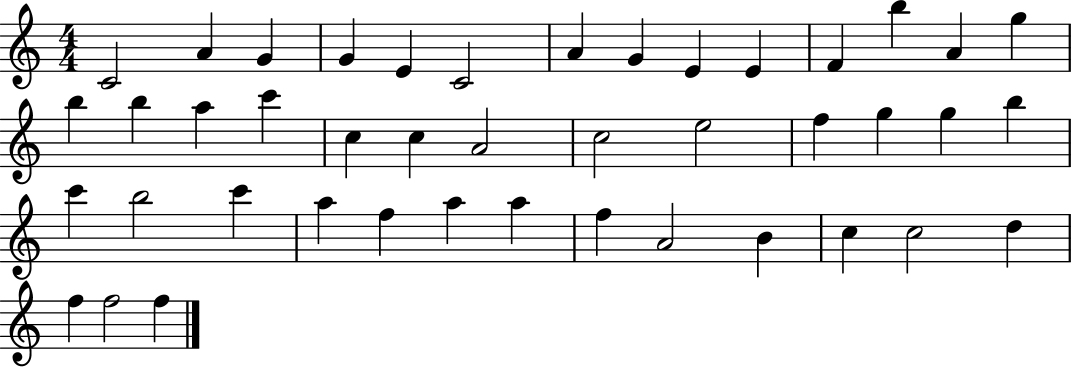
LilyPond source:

{
  \clef treble
  \numericTimeSignature
  \time 4/4
  \key c \major
  c'2 a'4 g'4 | g'4 e'4 c'2 | a'4 g'4 e'4 e'4 | f'4 b''4 a'4 g''4 | \break b''4 b''4 a''4 c'''4 | c''4 c''4 a'2 | c''2 e''2 | f''4 g''4 g''4 b''4 | \break c'''4 b''2 c'''4 | a''4 f''4 a''4 a''4 | f''4 a'2 b'4 | c''4 c''2 d''4 | \break f''4 f''2 f''4 | \bar "|."
}